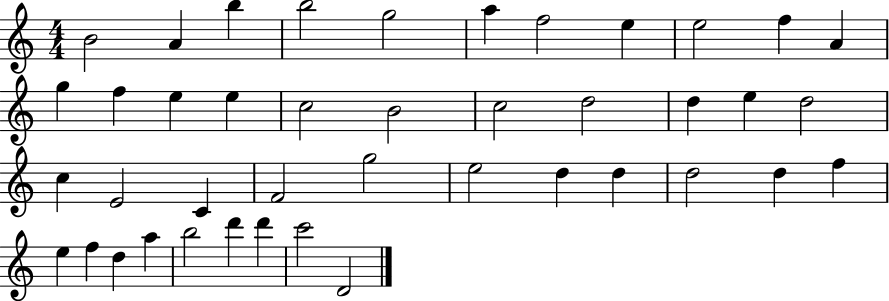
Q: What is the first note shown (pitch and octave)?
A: B4